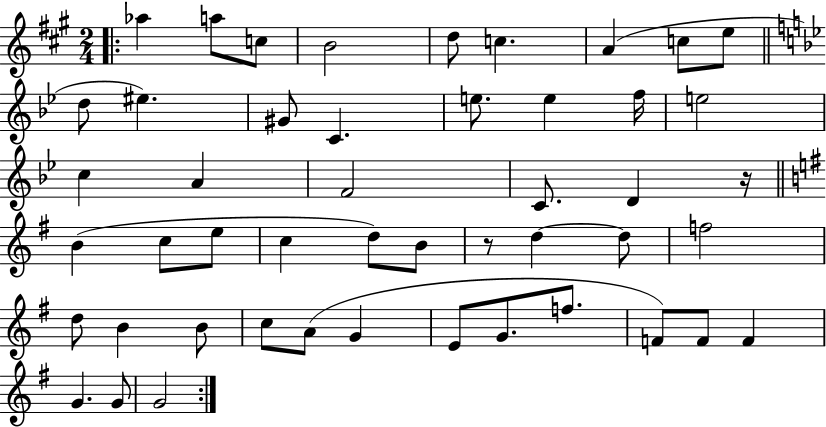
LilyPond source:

{
  \clef treble
  \numericTimeSignature
  \time 2/4
  \key a \major
  \repeat volta 2 { \bar ".|:" aes''4 a''8 c''8 | b'2 | d''8 c''4. | a'4( c''8 e''8 | \break \bar "||" \break \key bes \major d''8 eis''4.) | gis'8 c'4. | e''8. e''4 f''16 | e''2 | \break c''4 a'4 | f'2 | c'8. d'4 r16 | \bar "||" \break \key e \minor b'4( c''8 e''8 | c''4 d''8) b'8 | r8 d''4~ d''8 | f''2 | \break d''8 b'4 b'8 | c''8 a'8( g'4 | e'8 g'8. f''8. | f'8) f'8 f'4 | \break g'4. g'8 | g'2 | }
}